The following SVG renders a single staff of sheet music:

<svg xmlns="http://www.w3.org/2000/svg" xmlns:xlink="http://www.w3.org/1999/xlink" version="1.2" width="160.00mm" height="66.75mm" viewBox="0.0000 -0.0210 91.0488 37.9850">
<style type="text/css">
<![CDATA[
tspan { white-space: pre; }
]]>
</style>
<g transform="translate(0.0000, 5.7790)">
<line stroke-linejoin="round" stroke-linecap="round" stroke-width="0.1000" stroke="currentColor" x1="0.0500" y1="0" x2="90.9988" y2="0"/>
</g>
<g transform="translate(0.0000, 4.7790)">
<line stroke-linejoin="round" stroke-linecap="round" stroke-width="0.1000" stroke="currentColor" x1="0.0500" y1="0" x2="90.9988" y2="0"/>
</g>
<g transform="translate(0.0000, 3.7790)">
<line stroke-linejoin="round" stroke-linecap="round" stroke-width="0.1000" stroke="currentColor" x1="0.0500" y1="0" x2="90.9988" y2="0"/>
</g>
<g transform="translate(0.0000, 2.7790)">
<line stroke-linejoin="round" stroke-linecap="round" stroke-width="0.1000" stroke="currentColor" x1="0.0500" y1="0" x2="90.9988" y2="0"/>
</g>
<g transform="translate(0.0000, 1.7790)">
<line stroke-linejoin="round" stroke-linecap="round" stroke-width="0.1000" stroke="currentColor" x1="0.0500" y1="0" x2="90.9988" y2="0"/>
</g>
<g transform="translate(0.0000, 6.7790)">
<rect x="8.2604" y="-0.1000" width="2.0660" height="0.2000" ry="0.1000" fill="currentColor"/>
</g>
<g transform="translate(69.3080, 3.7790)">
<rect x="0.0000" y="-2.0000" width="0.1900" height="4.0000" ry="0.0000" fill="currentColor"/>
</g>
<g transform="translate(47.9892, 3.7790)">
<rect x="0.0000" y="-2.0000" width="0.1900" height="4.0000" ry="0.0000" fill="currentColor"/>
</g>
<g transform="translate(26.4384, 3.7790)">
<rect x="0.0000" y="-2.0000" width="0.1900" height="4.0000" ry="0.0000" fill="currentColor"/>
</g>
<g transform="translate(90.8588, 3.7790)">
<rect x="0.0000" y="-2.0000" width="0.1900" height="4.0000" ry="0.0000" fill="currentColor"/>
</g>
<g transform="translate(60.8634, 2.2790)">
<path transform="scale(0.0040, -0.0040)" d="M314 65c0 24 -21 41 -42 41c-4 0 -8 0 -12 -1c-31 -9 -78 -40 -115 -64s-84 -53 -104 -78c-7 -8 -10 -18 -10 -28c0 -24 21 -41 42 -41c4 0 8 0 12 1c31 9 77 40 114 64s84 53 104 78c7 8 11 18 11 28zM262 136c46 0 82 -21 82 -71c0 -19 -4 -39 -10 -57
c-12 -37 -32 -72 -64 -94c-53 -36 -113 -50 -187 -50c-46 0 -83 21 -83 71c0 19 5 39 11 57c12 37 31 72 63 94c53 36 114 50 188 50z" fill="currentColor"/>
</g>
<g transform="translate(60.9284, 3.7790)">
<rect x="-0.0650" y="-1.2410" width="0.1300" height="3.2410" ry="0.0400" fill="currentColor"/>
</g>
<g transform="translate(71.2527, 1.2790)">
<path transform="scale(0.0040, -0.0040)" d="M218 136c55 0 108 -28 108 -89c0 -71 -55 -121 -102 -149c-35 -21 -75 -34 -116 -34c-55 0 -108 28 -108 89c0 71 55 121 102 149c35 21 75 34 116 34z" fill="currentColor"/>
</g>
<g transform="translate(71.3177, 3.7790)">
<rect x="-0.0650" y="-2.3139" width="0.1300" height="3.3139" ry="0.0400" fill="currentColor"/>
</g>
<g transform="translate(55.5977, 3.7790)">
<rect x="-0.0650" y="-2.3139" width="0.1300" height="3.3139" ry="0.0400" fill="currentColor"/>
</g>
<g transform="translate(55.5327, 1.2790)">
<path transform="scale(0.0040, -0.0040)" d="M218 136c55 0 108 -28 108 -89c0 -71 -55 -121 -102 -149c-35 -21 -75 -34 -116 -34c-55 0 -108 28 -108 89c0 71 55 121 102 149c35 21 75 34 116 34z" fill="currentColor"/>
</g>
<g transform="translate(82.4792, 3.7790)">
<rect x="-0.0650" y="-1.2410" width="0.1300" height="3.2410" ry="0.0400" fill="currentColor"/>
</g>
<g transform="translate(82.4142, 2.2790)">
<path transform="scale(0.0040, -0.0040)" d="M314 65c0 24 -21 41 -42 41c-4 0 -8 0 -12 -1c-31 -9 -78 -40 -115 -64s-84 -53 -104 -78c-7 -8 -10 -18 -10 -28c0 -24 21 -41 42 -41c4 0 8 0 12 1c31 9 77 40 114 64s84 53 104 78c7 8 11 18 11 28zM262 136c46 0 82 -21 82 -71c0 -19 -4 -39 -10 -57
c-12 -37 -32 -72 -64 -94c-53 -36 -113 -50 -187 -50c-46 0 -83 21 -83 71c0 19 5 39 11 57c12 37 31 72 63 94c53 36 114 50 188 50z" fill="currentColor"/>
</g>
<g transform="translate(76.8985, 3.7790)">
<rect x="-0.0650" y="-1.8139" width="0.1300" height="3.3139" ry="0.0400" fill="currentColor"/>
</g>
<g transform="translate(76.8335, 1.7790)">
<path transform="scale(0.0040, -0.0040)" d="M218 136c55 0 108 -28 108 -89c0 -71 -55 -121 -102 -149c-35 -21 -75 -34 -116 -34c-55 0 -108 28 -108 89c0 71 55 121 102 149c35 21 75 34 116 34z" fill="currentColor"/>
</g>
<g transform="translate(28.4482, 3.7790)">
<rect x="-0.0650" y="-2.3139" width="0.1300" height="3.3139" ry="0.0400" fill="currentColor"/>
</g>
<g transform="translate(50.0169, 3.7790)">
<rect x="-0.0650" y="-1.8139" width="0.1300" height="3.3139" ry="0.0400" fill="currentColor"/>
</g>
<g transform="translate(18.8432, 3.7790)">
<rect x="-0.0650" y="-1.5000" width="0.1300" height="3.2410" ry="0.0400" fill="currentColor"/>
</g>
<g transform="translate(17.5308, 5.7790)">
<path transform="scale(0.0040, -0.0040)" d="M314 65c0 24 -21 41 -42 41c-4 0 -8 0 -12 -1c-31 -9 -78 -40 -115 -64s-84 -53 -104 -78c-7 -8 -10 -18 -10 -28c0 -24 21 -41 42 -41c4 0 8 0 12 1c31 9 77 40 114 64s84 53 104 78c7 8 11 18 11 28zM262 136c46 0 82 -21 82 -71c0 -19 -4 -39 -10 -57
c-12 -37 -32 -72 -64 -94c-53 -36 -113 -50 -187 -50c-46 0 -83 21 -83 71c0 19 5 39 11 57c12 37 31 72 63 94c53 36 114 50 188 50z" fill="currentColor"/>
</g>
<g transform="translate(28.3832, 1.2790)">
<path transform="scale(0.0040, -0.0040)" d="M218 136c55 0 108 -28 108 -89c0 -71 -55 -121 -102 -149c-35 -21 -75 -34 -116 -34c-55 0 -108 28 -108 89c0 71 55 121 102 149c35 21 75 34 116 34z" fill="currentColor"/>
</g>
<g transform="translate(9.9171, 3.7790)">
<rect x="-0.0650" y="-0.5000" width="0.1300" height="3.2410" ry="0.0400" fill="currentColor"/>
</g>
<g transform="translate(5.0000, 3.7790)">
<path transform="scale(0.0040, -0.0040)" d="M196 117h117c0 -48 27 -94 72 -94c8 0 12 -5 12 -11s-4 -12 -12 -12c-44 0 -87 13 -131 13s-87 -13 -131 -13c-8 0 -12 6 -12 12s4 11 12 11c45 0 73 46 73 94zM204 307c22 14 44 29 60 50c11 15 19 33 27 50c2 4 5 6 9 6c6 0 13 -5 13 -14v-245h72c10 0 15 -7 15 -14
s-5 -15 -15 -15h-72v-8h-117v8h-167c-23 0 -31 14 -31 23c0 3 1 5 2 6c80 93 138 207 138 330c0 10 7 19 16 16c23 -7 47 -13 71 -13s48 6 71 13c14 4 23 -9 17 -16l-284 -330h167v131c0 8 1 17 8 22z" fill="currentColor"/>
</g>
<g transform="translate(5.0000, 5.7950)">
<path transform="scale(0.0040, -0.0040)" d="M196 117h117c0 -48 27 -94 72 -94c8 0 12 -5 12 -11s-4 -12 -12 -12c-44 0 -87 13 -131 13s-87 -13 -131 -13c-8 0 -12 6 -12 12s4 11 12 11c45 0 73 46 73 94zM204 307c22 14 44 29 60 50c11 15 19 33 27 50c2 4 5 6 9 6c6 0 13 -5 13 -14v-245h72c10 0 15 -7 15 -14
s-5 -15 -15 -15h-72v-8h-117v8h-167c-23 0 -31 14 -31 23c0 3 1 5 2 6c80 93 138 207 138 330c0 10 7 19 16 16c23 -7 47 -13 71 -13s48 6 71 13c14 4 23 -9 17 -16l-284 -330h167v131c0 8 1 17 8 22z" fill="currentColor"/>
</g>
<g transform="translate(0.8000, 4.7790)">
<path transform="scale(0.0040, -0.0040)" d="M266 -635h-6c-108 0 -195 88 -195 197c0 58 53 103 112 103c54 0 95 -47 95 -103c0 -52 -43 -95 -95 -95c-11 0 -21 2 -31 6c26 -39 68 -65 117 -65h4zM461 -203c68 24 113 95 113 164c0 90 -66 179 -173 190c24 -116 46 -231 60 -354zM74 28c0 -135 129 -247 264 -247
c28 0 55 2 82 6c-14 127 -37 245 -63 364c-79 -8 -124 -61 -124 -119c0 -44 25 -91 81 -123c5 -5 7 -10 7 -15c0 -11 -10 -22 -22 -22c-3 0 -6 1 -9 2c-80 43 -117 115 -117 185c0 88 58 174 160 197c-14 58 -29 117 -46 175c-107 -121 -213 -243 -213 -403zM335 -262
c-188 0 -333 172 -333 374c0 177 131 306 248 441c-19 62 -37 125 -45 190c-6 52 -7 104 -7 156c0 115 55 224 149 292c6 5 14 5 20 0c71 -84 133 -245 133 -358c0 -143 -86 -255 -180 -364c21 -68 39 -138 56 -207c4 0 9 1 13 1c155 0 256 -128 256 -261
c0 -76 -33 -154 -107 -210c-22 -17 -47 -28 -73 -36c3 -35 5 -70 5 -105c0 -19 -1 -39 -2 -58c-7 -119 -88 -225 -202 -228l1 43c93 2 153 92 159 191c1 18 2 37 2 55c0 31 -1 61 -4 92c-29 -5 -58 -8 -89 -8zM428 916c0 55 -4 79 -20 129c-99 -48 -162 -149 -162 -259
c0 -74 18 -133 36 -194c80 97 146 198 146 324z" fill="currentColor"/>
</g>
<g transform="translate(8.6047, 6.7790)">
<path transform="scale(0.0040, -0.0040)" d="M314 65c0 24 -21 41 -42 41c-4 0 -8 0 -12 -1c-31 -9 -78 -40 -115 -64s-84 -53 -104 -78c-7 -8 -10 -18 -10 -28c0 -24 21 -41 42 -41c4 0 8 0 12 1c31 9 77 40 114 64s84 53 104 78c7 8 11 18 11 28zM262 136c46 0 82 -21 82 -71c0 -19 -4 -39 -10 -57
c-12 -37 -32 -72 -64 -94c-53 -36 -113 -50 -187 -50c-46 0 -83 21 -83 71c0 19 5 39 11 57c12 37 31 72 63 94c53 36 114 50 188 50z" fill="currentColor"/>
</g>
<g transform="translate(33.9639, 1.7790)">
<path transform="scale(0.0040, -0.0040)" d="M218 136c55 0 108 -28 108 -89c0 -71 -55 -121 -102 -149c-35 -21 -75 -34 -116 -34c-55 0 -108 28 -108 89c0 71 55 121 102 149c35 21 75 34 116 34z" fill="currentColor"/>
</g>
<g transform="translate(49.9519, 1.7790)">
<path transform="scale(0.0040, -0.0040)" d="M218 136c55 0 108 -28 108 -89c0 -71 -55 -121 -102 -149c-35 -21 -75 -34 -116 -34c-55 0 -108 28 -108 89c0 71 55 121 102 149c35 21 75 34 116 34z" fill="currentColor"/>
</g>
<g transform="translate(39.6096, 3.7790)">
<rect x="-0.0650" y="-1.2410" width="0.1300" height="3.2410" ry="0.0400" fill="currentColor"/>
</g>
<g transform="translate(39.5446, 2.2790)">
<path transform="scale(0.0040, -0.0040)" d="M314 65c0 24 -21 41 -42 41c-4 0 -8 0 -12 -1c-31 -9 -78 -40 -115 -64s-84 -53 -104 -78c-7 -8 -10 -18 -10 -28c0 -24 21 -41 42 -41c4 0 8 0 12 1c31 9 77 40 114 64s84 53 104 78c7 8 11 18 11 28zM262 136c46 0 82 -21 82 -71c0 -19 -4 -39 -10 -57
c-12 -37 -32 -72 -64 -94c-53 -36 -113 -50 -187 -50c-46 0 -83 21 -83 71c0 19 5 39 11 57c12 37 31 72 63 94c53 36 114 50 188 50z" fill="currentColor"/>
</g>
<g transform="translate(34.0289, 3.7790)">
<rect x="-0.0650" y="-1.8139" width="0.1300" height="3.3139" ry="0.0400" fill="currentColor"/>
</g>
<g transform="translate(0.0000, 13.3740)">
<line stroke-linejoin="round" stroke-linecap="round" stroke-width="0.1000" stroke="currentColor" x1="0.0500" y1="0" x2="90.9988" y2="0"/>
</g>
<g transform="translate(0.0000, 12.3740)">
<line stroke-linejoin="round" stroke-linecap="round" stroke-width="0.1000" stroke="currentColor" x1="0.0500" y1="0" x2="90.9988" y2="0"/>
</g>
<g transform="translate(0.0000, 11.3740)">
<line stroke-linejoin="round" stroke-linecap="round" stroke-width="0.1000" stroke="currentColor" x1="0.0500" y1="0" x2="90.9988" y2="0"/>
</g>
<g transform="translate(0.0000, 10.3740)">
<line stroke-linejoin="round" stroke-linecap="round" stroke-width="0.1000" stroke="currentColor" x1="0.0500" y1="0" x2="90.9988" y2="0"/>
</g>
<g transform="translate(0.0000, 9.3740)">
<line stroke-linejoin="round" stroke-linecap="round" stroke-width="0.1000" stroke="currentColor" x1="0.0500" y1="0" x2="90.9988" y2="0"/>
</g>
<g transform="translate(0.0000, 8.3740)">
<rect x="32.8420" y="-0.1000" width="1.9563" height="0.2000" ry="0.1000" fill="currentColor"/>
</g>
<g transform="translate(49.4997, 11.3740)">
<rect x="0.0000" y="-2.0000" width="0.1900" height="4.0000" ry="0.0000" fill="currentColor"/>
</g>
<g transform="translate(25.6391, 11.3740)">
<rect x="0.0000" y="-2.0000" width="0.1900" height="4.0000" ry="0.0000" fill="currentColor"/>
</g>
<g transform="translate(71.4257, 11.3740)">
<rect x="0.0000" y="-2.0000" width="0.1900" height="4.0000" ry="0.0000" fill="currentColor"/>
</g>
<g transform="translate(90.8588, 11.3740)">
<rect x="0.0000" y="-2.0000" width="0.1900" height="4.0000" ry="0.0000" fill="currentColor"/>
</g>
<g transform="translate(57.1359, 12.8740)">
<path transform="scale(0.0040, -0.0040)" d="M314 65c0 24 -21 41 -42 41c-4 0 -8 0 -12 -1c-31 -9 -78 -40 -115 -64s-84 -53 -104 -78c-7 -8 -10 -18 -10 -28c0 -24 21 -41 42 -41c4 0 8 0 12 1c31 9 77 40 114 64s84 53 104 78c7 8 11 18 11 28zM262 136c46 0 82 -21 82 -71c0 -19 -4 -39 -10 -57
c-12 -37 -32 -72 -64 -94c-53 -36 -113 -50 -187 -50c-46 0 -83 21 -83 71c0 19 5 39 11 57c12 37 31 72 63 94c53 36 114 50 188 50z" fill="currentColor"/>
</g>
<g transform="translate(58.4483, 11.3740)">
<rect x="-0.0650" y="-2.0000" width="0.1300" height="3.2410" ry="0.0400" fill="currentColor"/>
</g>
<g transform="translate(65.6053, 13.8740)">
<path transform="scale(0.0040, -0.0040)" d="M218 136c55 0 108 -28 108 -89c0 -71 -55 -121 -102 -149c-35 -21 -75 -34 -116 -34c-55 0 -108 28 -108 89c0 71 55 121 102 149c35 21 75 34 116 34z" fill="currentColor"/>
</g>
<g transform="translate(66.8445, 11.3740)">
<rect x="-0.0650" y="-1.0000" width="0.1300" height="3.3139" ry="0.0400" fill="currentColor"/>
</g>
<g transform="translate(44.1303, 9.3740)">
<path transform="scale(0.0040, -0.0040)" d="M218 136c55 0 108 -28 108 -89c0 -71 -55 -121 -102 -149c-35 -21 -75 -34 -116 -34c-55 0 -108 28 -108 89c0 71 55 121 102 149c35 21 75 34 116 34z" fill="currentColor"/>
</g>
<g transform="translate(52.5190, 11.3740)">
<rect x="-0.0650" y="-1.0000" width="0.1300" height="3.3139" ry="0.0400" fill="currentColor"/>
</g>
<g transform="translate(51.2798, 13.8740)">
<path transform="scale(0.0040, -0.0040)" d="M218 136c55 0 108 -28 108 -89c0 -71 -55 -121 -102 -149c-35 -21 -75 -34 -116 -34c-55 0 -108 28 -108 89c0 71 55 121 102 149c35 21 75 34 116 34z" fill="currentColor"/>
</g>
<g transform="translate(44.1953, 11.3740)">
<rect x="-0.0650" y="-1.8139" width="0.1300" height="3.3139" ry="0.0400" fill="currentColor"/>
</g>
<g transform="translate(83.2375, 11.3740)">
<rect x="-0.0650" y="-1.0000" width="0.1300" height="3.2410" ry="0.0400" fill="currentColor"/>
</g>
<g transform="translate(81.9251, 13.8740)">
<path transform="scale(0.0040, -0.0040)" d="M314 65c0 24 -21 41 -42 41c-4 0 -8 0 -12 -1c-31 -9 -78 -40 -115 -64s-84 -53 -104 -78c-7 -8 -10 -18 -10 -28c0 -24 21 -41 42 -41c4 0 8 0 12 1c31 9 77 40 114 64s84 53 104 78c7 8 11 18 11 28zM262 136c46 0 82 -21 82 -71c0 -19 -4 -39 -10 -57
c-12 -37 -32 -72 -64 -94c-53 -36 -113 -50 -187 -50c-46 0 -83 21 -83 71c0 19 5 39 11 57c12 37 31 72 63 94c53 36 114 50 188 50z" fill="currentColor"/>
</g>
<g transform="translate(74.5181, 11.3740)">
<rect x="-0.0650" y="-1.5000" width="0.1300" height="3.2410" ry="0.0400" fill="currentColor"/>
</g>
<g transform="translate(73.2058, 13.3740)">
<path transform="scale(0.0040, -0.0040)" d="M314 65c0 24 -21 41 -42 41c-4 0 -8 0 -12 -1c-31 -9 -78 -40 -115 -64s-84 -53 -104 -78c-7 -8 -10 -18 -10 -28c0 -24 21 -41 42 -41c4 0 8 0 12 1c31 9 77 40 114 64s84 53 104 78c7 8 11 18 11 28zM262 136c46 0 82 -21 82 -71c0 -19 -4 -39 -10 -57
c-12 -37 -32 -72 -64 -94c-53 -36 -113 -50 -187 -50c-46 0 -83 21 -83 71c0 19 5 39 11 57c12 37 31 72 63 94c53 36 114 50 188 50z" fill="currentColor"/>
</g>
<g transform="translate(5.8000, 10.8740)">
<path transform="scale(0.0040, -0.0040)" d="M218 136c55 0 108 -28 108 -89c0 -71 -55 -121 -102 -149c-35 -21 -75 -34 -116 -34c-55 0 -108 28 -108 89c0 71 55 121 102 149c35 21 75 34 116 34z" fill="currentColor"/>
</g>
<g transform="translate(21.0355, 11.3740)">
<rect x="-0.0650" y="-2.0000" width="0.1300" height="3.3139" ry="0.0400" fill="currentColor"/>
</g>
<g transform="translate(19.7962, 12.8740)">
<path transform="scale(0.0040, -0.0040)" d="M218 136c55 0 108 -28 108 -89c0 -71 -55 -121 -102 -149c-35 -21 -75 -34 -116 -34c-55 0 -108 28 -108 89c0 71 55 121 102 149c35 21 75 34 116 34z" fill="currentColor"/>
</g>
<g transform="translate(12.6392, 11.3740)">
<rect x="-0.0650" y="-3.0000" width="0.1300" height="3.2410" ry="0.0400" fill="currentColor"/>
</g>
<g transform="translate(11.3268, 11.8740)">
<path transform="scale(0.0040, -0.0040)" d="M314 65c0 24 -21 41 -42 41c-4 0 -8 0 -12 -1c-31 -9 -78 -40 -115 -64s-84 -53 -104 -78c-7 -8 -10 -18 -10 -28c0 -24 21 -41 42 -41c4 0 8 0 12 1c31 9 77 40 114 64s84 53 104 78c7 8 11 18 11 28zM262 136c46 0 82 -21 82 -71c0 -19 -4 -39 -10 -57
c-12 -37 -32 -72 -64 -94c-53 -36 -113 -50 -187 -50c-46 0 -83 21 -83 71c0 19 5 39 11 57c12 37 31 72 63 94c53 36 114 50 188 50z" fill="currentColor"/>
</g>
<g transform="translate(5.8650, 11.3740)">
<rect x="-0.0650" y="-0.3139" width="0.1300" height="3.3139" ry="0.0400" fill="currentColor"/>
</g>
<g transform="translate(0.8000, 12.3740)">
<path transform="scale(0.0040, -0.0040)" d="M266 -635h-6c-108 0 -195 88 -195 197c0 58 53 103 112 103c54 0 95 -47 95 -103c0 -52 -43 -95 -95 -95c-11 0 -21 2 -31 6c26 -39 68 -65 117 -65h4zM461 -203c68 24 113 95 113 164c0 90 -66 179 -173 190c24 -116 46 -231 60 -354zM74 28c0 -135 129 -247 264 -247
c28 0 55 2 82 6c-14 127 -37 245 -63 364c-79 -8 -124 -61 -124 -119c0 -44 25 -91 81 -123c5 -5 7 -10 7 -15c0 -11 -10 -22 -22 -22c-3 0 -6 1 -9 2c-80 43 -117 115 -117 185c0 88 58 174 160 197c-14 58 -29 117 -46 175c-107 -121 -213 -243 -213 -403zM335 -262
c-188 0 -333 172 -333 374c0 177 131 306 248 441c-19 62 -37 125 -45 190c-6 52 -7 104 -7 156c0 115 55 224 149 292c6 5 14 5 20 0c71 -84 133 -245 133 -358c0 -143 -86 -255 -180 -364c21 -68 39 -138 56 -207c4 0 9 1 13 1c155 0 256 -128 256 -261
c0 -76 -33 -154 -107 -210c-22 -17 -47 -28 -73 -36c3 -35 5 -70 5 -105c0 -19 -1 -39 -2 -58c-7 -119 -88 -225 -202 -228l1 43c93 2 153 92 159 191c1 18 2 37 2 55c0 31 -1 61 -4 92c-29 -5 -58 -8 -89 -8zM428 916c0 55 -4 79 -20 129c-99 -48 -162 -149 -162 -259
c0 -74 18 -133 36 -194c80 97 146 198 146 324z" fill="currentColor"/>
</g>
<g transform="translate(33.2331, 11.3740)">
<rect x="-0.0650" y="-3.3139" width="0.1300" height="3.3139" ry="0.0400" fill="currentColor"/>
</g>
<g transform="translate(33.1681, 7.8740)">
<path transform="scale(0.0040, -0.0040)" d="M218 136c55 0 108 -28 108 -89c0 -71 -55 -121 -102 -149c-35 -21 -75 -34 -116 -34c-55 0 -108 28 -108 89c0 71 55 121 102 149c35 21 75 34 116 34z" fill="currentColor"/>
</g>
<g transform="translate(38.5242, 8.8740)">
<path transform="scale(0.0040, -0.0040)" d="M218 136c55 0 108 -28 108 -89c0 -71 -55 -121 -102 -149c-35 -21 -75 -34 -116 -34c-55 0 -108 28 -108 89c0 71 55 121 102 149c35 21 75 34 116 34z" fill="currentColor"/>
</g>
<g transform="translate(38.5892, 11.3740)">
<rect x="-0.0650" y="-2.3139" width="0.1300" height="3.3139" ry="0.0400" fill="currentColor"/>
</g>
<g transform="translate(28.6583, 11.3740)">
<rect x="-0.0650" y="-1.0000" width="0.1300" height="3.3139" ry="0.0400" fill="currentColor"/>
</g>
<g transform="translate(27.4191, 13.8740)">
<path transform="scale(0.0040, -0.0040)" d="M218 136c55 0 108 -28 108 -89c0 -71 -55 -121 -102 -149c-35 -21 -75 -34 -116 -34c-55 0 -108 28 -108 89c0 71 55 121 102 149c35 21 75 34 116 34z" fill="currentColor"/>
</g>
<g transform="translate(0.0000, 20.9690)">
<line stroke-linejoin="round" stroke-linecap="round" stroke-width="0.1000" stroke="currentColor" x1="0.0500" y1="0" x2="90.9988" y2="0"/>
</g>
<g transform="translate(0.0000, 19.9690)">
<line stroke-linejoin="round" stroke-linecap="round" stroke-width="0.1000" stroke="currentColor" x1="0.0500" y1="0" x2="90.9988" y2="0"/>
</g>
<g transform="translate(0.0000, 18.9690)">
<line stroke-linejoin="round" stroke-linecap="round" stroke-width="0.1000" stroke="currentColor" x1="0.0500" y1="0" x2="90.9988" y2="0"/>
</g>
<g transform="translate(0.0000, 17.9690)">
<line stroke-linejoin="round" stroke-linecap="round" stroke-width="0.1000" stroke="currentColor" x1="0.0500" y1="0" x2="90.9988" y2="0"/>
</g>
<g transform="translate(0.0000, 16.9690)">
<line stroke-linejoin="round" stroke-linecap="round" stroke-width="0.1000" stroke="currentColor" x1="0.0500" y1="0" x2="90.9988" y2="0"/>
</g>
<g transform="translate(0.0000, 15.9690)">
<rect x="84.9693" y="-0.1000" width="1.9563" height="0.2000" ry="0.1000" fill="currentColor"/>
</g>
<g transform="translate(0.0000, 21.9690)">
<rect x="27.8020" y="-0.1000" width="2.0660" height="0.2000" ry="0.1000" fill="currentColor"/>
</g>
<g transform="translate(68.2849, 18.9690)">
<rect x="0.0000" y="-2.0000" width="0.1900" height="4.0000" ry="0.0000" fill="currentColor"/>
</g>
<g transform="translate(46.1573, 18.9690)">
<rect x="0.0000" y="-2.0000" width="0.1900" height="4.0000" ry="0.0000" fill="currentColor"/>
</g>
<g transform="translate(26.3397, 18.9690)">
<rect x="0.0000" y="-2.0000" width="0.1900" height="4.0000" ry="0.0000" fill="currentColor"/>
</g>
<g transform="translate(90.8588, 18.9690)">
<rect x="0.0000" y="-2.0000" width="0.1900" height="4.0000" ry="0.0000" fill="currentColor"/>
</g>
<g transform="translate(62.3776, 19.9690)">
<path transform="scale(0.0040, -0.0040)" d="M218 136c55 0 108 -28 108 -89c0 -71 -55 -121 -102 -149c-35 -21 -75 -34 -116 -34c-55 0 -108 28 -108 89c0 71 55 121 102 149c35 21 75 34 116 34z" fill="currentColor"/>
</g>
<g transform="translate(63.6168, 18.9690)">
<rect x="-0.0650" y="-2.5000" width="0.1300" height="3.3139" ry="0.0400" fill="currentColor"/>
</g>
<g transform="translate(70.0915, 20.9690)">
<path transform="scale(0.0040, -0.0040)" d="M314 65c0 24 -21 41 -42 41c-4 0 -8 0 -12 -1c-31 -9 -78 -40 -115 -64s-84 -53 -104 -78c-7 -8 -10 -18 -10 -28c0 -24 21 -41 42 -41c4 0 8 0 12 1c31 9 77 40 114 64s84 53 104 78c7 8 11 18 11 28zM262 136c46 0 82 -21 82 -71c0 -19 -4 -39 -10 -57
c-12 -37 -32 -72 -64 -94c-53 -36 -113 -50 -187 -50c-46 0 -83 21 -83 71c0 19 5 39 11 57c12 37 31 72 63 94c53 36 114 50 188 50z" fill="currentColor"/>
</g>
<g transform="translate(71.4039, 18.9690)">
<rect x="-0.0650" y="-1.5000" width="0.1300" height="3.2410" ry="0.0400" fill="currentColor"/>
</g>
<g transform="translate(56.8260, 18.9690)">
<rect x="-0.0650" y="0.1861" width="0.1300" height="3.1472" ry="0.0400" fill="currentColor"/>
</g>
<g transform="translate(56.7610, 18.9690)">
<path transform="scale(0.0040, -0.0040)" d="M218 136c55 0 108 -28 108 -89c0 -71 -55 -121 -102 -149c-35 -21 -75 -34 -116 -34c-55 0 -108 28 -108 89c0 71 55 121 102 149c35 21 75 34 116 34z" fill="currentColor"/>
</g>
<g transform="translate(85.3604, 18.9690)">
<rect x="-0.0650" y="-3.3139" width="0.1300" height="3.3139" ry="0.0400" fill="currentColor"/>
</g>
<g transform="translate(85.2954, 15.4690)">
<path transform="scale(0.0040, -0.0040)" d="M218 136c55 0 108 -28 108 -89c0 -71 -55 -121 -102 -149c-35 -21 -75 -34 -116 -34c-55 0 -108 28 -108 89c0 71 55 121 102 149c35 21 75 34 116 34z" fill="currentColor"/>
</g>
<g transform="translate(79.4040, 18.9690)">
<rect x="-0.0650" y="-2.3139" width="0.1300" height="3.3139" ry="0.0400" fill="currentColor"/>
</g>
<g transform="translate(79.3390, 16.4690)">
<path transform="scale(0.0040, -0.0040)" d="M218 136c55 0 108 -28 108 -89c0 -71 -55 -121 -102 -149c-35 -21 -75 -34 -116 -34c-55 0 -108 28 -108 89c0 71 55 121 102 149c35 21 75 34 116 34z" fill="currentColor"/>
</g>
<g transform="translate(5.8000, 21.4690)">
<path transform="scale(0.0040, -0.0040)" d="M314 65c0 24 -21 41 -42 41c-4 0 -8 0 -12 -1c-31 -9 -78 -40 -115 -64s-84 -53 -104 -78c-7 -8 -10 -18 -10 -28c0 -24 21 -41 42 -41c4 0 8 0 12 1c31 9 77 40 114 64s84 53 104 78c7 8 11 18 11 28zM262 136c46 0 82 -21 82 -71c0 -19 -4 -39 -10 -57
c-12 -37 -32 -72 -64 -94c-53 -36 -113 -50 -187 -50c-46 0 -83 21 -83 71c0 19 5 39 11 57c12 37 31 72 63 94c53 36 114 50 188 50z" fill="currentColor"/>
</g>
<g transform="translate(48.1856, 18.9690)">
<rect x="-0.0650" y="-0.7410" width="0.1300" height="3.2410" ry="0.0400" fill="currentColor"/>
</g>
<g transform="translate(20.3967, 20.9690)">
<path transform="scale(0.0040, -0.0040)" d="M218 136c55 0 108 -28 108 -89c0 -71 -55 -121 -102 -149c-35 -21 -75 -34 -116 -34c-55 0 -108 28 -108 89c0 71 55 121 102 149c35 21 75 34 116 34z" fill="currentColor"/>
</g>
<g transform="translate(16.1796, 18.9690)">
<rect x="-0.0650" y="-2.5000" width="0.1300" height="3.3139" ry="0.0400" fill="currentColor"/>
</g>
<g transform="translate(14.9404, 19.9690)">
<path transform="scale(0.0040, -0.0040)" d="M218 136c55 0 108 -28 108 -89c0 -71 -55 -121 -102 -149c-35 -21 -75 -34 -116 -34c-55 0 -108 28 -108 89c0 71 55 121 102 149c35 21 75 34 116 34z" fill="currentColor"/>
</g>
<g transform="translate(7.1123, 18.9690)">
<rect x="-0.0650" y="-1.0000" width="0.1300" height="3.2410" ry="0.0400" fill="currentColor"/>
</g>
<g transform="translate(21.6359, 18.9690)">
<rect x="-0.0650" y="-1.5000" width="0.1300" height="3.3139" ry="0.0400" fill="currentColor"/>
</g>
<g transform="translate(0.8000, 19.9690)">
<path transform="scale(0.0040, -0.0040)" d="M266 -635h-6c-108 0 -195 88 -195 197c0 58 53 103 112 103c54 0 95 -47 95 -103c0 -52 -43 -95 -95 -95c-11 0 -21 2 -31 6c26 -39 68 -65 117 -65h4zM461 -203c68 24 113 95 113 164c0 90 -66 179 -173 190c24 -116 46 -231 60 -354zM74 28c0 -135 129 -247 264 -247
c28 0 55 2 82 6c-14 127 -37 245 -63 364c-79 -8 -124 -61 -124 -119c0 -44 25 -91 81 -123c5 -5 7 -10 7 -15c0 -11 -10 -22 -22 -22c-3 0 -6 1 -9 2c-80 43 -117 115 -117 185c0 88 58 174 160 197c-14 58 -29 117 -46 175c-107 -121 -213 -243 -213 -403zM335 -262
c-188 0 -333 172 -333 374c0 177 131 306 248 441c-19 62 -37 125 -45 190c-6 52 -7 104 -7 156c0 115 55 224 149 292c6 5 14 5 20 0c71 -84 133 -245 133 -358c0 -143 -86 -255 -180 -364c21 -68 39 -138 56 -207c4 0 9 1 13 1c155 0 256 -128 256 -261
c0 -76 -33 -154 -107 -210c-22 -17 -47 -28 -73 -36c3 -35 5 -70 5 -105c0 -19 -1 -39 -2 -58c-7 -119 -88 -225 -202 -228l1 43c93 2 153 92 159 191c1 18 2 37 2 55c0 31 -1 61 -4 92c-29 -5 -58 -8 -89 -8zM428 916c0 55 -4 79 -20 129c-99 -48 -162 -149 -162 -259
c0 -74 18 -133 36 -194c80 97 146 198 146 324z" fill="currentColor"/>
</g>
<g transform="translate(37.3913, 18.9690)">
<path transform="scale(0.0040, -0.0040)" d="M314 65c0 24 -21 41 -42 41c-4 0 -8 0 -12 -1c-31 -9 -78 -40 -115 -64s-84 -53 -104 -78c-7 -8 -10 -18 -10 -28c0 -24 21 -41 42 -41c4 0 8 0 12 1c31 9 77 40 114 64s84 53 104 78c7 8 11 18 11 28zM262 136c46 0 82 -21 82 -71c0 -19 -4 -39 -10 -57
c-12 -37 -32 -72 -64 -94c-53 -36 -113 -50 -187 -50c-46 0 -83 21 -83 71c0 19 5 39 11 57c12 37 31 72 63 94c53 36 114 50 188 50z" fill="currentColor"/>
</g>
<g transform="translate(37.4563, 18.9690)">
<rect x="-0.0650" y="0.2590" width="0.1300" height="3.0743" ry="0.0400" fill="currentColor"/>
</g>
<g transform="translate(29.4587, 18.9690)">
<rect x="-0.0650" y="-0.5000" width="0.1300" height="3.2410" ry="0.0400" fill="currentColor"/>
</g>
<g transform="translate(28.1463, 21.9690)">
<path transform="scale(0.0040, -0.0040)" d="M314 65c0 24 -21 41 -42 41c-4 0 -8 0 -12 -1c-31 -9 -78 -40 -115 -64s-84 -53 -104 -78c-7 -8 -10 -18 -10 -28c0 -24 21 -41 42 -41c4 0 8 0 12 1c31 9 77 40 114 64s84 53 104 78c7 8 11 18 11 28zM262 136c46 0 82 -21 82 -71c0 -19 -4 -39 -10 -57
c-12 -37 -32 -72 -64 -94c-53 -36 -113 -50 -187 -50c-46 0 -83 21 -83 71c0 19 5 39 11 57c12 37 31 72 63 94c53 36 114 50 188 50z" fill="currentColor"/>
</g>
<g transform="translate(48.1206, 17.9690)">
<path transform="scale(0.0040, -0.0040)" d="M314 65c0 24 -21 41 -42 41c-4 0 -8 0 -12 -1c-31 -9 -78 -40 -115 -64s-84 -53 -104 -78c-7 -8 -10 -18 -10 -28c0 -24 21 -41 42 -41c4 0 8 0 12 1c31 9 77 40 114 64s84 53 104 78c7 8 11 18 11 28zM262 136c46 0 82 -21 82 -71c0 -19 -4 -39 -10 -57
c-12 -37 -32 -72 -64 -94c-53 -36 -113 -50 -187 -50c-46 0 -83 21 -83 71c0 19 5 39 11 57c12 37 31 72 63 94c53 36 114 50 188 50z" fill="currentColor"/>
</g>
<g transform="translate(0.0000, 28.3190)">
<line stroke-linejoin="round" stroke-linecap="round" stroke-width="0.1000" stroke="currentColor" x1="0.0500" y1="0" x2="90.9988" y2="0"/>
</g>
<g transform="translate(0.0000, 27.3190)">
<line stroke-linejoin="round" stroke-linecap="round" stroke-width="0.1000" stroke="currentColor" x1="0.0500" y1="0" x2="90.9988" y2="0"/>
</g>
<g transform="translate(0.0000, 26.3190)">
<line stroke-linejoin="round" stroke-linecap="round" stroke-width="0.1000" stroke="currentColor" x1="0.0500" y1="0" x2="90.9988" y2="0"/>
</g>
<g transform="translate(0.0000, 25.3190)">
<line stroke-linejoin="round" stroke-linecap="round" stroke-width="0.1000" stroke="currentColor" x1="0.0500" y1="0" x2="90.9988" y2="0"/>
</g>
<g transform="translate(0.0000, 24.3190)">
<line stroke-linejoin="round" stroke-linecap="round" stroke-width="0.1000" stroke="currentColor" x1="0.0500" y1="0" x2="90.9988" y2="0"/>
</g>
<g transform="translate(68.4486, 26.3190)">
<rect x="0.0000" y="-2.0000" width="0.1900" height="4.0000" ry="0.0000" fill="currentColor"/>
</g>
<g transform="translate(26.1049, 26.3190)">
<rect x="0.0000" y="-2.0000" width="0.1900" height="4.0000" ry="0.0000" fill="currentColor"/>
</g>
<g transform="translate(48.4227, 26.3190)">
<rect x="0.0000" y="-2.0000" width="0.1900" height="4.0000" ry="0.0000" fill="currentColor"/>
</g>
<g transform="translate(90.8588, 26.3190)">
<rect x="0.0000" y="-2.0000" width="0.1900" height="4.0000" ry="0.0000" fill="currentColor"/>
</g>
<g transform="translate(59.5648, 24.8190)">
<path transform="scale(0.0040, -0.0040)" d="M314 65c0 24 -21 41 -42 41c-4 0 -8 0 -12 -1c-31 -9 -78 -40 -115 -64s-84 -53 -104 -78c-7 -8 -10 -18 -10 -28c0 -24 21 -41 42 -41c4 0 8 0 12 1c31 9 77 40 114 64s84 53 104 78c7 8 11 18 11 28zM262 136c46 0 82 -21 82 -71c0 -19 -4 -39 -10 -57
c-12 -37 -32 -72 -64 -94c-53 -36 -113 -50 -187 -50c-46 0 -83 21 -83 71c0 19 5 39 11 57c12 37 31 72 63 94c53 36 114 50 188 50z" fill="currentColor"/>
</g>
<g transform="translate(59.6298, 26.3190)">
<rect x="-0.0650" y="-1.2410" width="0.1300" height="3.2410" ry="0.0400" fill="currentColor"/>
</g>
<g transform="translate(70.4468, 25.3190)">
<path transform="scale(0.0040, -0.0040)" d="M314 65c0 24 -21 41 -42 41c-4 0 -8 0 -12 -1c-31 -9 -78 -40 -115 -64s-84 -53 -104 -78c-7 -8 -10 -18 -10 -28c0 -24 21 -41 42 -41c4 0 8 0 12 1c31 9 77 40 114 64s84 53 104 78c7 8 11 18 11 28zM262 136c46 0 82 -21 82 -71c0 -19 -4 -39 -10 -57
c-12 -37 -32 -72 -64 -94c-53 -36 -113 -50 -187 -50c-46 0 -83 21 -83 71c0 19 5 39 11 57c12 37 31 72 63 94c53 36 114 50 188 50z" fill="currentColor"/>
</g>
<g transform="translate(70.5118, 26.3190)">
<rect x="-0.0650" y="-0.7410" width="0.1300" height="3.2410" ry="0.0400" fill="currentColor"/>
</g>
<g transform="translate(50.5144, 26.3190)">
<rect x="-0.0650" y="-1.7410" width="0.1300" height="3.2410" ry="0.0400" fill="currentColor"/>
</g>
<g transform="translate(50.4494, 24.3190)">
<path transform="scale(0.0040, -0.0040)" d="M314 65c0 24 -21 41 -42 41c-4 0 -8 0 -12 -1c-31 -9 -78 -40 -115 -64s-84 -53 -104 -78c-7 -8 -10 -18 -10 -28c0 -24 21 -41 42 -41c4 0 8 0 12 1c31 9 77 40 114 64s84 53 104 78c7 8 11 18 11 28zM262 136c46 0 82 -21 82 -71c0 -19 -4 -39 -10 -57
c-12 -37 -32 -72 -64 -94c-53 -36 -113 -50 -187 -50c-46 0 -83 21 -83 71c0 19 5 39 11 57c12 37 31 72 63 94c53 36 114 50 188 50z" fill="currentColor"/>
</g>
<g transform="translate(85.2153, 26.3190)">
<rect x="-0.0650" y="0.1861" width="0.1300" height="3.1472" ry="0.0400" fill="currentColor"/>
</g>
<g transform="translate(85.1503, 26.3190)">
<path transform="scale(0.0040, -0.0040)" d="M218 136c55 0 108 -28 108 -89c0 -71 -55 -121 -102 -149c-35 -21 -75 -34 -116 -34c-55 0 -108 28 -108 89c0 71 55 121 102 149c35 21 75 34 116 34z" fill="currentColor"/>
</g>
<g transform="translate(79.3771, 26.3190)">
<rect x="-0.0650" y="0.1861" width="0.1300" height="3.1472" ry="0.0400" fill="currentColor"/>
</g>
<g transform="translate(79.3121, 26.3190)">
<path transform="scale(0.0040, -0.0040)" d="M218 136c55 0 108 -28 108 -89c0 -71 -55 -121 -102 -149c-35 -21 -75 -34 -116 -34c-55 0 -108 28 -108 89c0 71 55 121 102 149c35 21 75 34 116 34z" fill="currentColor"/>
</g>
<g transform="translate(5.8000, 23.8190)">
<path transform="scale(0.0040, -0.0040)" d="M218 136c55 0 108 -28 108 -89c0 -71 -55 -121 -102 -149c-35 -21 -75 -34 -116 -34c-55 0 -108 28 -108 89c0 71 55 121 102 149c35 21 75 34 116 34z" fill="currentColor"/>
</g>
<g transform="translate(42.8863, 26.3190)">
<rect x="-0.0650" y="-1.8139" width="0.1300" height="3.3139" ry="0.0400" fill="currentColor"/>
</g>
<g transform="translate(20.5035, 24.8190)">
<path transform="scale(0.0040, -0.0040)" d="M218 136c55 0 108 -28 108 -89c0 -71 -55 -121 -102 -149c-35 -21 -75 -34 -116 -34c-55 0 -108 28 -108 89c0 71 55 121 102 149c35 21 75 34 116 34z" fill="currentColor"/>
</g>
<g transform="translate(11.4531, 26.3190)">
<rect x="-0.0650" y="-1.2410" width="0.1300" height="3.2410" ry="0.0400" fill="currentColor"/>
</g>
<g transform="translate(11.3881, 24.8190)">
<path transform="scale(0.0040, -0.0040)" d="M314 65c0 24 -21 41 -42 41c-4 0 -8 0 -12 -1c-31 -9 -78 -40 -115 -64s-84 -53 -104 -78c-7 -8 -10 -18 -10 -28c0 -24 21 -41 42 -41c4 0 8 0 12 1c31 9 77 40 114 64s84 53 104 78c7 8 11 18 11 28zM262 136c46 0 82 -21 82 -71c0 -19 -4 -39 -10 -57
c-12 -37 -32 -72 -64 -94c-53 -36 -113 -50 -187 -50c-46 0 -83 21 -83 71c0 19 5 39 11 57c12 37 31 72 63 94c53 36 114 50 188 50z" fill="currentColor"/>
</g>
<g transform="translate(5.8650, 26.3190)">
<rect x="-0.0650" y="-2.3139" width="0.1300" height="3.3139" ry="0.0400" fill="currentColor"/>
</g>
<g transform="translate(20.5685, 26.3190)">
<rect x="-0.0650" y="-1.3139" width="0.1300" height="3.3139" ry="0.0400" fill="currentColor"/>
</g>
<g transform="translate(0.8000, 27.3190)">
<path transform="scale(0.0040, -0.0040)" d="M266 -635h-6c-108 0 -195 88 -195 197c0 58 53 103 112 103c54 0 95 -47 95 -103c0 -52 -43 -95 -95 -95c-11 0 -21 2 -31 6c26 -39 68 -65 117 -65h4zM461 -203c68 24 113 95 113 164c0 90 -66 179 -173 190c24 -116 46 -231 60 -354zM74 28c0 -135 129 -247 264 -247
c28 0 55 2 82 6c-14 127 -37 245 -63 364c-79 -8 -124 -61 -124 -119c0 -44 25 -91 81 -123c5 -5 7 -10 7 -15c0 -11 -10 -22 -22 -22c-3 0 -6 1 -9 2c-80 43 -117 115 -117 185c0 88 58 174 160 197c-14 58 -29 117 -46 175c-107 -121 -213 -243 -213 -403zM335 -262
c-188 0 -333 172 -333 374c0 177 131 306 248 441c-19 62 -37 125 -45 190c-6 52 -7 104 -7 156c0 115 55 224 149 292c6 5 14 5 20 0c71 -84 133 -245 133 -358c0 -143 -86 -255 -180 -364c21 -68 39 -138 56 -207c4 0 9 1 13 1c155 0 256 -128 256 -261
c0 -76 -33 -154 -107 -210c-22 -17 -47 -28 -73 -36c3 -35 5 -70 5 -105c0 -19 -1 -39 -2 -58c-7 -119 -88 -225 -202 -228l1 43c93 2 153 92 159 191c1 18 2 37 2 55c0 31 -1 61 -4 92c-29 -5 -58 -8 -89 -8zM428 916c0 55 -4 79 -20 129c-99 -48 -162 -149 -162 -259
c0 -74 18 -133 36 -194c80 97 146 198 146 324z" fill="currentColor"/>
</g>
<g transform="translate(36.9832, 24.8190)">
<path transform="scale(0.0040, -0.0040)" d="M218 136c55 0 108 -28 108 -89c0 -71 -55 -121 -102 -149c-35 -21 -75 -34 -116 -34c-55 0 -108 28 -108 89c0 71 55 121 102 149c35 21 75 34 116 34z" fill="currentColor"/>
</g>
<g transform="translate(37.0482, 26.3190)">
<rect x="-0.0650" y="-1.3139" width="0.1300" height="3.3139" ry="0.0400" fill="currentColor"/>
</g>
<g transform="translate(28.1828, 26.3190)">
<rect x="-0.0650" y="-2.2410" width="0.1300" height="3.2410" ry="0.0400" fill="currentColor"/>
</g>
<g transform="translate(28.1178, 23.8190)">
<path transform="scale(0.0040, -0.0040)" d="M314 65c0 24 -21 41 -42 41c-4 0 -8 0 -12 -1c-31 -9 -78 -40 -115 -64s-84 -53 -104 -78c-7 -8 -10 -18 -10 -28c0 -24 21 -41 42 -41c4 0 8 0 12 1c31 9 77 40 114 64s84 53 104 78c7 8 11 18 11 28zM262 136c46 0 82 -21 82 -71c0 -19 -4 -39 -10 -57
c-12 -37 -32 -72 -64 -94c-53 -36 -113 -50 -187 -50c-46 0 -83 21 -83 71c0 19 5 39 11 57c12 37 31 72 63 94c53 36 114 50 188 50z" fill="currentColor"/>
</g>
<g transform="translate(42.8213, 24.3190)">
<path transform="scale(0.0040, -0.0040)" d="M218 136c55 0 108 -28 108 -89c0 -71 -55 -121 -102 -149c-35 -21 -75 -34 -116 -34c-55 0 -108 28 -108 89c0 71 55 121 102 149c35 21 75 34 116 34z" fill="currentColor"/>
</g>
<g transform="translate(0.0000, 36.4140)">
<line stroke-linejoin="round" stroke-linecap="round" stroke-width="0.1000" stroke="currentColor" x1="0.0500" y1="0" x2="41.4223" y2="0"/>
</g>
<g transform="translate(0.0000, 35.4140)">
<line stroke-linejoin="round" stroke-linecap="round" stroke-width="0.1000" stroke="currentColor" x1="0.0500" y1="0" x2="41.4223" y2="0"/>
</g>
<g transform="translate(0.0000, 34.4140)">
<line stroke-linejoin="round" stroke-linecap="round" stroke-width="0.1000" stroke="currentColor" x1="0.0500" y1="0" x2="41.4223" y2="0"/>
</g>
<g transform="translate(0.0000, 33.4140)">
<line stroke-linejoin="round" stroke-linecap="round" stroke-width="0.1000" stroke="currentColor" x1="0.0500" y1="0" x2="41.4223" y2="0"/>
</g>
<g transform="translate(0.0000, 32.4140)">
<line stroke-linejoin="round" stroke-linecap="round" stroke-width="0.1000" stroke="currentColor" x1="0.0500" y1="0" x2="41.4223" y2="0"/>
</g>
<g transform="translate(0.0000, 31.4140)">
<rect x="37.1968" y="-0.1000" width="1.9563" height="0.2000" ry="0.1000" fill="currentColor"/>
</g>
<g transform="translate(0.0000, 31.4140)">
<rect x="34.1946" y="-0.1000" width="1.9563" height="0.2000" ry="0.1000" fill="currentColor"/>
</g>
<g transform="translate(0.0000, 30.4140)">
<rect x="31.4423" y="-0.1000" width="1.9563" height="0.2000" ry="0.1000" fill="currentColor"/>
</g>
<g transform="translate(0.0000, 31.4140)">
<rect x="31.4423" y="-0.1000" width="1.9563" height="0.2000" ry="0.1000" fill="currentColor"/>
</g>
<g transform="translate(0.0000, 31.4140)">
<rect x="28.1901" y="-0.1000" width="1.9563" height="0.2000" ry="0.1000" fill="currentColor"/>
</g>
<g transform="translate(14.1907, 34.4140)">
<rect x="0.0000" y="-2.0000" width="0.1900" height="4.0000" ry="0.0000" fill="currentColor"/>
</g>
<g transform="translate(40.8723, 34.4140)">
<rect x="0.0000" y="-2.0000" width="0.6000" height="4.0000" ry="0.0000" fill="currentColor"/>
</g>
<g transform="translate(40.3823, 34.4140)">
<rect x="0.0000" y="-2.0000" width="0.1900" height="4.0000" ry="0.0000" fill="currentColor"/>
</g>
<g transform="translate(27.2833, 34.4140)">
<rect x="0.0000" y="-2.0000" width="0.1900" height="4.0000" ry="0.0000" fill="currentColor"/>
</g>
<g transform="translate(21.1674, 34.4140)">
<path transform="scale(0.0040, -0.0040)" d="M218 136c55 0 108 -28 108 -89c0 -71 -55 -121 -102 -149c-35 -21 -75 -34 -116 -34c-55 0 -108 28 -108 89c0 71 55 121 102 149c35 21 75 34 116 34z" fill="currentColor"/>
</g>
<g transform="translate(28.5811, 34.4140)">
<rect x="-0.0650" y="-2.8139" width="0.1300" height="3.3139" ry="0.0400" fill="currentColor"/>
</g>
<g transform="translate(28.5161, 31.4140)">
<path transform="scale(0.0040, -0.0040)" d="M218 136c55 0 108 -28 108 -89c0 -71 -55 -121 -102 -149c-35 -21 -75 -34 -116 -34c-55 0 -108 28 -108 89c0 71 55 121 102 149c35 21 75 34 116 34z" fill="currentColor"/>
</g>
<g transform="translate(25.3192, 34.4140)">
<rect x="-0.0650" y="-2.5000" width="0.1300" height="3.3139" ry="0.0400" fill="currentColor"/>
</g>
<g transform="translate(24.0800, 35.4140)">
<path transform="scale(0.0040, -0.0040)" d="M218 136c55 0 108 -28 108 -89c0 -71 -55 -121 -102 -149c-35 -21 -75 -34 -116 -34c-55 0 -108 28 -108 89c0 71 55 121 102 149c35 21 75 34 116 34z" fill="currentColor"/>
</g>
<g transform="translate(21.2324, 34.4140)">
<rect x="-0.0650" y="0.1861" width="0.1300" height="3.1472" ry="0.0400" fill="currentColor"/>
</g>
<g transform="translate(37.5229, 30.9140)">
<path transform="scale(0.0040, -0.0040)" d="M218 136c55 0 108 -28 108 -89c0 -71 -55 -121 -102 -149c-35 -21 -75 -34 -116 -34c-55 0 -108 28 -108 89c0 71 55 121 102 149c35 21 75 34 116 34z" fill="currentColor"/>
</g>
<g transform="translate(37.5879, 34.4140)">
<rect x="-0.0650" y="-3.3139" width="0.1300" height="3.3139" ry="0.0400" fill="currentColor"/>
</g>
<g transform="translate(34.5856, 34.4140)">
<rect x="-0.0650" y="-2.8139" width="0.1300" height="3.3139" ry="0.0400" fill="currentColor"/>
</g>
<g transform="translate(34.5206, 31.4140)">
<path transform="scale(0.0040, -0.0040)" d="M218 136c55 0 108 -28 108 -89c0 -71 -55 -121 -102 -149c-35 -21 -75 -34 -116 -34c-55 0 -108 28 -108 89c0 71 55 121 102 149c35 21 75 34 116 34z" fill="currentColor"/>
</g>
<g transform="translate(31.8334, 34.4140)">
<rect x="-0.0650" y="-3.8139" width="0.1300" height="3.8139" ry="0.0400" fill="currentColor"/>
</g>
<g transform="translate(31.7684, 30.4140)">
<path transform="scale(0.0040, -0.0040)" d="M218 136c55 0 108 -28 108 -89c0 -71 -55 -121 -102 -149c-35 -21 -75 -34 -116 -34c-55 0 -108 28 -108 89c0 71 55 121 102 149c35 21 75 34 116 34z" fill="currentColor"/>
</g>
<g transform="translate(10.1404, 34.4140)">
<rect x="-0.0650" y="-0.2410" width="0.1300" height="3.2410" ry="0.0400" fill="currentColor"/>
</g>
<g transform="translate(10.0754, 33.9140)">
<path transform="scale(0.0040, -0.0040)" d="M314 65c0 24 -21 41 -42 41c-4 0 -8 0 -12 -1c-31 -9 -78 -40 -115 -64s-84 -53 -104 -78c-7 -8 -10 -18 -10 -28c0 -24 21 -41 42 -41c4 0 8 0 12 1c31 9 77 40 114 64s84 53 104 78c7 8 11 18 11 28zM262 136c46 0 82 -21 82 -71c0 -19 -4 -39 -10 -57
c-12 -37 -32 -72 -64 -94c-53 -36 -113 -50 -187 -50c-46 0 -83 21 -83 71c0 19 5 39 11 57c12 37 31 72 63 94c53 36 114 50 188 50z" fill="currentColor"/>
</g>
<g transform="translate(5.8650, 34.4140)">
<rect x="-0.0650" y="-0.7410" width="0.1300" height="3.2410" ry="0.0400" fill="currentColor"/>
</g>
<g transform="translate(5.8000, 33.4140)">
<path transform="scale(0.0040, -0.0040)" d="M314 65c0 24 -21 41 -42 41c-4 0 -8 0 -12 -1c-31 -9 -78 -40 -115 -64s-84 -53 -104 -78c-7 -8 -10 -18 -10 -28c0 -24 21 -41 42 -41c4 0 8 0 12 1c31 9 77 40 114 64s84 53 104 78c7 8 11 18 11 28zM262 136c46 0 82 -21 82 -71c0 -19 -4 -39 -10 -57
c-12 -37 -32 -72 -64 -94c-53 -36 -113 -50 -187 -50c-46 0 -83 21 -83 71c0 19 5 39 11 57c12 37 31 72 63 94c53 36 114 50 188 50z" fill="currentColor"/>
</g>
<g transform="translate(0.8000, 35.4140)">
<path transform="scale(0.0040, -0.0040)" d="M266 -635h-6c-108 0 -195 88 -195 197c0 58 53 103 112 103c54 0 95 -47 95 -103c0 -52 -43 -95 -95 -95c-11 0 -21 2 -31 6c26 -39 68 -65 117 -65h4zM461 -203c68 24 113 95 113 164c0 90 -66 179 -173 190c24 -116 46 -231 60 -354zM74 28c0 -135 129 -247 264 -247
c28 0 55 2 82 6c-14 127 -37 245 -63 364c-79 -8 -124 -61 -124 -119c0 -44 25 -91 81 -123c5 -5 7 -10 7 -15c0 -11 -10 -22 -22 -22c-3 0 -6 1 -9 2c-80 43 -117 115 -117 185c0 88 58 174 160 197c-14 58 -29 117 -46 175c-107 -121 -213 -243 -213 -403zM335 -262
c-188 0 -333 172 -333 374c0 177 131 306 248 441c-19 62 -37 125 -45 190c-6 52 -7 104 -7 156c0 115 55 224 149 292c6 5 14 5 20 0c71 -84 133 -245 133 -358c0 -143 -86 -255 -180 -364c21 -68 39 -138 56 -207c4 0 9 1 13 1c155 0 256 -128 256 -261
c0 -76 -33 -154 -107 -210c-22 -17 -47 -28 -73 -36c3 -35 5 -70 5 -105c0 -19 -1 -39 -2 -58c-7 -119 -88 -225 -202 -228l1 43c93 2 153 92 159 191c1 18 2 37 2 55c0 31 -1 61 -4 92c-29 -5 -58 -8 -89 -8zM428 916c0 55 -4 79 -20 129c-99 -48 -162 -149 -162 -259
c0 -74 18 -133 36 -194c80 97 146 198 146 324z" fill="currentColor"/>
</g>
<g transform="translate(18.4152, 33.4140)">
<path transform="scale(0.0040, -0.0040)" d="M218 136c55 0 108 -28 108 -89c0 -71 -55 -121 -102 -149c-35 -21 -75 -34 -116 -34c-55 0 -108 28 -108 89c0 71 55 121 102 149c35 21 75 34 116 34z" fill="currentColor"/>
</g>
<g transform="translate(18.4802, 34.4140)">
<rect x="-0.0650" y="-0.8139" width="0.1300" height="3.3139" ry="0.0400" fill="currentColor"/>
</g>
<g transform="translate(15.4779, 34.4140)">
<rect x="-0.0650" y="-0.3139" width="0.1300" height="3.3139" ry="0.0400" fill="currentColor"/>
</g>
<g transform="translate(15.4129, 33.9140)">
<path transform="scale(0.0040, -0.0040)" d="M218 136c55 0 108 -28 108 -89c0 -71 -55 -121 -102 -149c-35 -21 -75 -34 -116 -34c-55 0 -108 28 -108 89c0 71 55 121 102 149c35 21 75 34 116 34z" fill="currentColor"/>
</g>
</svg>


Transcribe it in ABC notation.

X:1
T:
M:4/4
L:1/8
K:C
C4 E4 | g2 f2 e4 | f2 g2 e4 | g2 f2 e4 |
c2 A4 F2 | D2 b2 g2 f2 | D2 F4 D2 | E4 D4 |
D4 G2 E2 | C4 B4 | d4 B2 G2 | E4 g2 b2 |
g2 e4 e2 | g4 e2 f2 | f4 e4 | d4 B2 B2 |
d4 c4 | c2 d2 B2 G2 | a2 c'2 a2 b2 |]